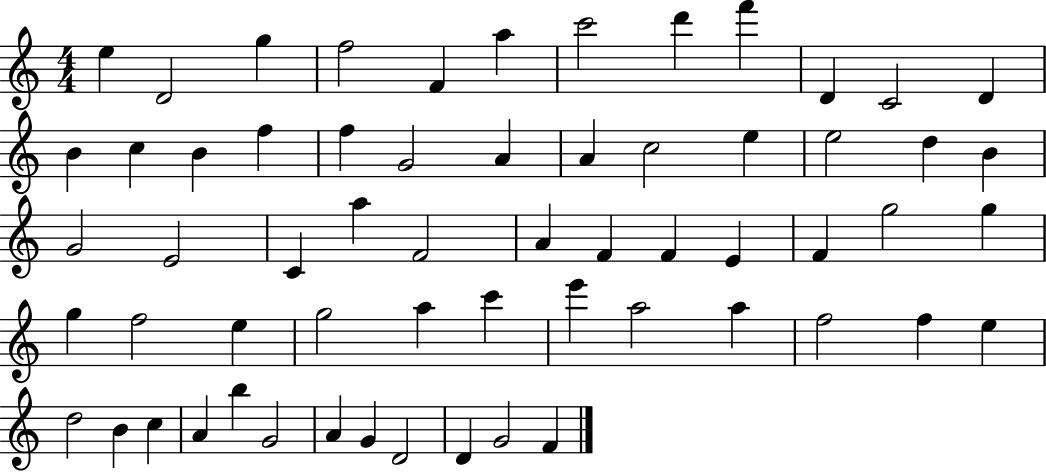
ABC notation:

X:1
T:
M:4/4
L:1/8
K:C
e2 D4 g2 | f4 F2 a2 | c'4 d'2 f'2 | D2 C4 D2 |
B2 c2 B2 f2 | f2 G4 A2 | A2 c4 e2 | e4 d2 B2 |
G4 E4 | C2 a2 F4 | A2 F2 F2 E2 | F2 g4 g2 |
g2 f4 e2 | g4 a2 c'2 | e'2 a4 a2 | f4 f2 e2 |
d4 B2 c2 | A2 b2 G4 | A2 G2 D4 | D2 G4 F2 |]